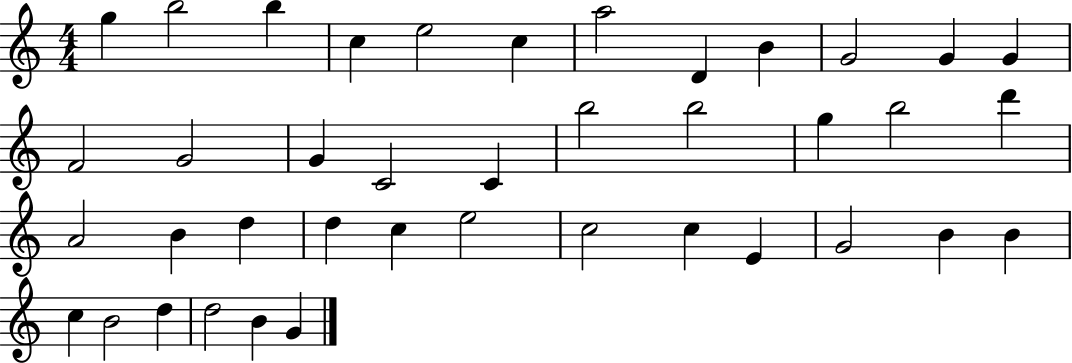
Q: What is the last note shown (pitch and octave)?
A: G4